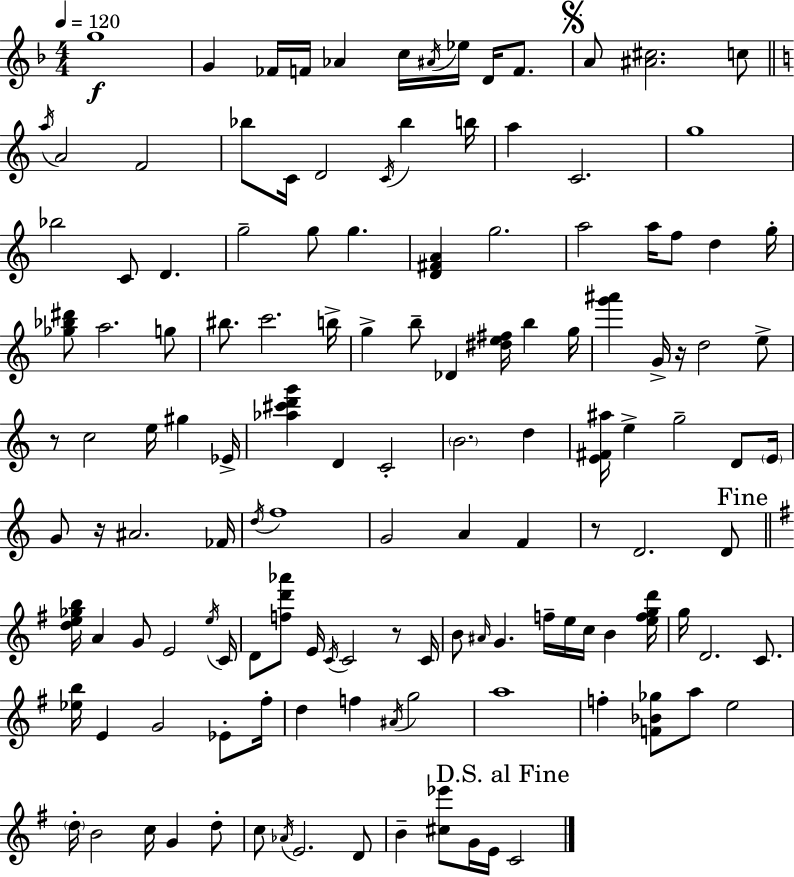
X:1
T:
M:4/4
L:1/8
Q:1/4=120
K:Dm
!f!g8 | G2 _F/2 =F/2 _A2 c/2 {/^A/2} _e/2 D/2 =F3/2 !segno!| A [^A^c]6 =c ||
K:C
{/a/2} A4 F4 | _b C/2 D4 {/C/2} _b2 =b/2 | a2 C6 | g8 |
_b4 C D3 | !tenuto!g4 g g3 | [D^FA]2 g6 | a4 a/2 f d2 .g/2 |
[_g_b^d'] a6 =g | ^b3/2 c'6 !accent!=b/2 | !accent!g2 !tenuto!b _D2 [^de^f]/2 b2 g/2 | [g'^a']2 !accent!G/2 z/2 d4 !accent!e |
z c4 e/2 ^g2 !accent!_E/2 | [_a^c'd'g']2 D2 .=C4 | B6 d2 | [E^F^a]/2 !accent!e2 !tenuto!g4 D E/2 |
G z/2 ^A6 _F/2 | {/d/2} f8 | G4 A2 F2 | z D6 D "^Fine"||
K:G
[de_gb]/2 A2 =G E4 {/e/2} C/2 | D [=fd'_a'] E/2 {/C/2} C4 z C/2 | B {^A/2} G3 !tenuto!=f/2 e/2 c/2 B2 [e=fgd']/2 | g/2 D6 C3/2 |
[_eb]/2 =E2 G4 ._E .f/2 | d2 =f2 {/^A/2} g4 | a8 | .=f2 [=F_B_g] a e4 |
.d/2 B4 c/2 G2 .d | c {/_A/2} E6 D | !tenuto!B2 [^c_e'] G/2 =E/2 =C4 "^D.S. al Fine"|]